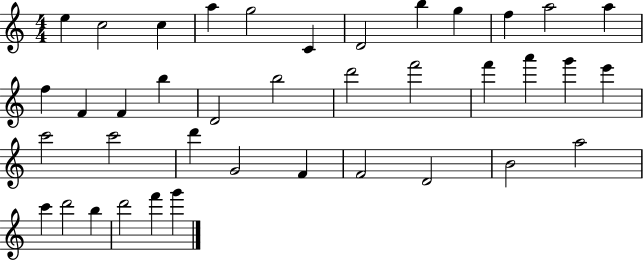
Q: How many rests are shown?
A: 0